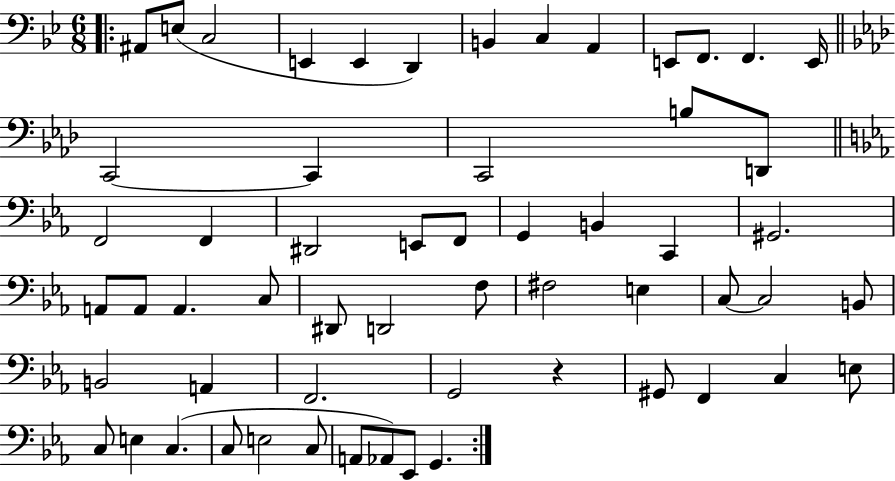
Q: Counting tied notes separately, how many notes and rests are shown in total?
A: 58